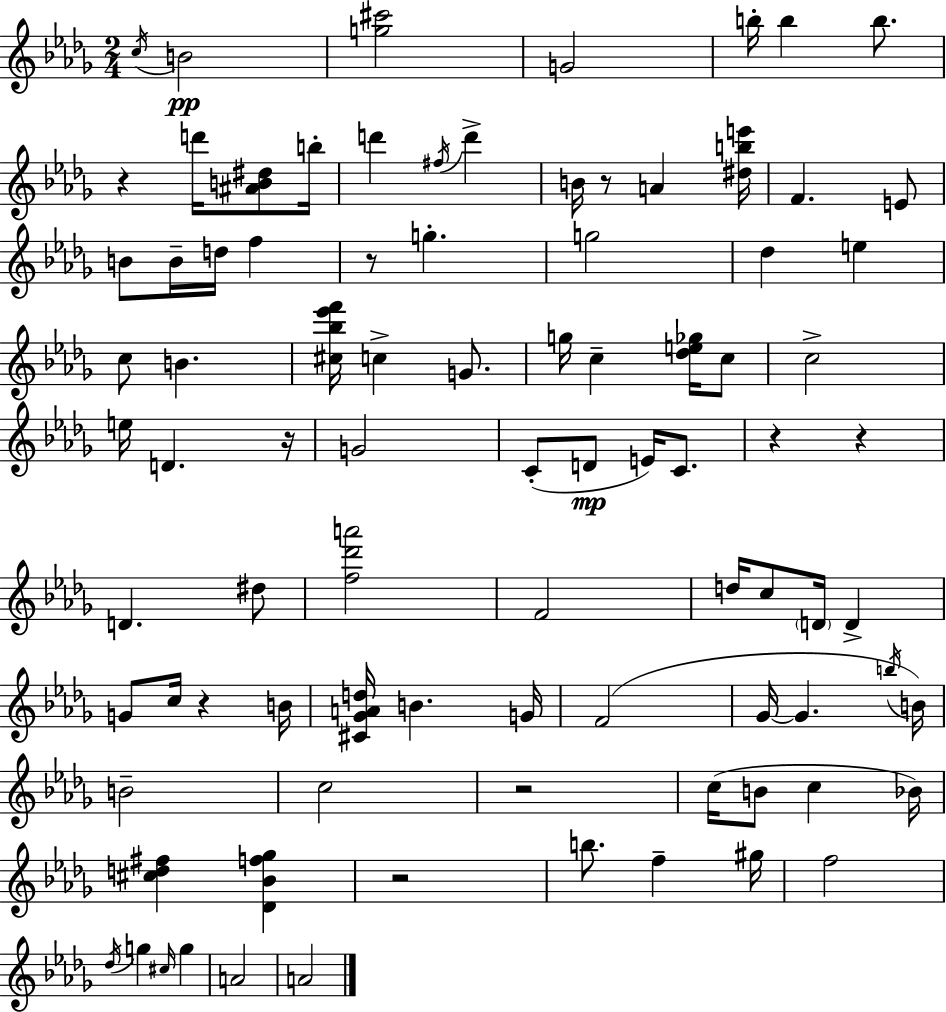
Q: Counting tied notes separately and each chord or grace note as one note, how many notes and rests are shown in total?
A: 89